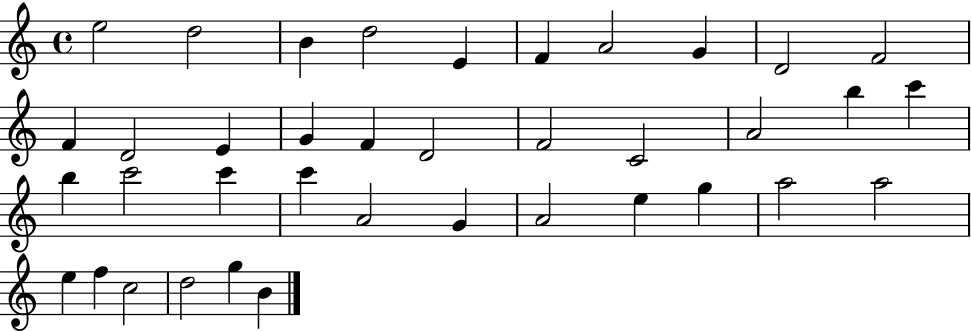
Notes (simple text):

E5/h D5/h B4/q D5/h E4/q F4/q A4/h G4/q D4/h F4/h F4/q D4/h E4/q G4/q F4/q D4/h F4/h C4/h A4/h B5/q C6/q B5/q C6/h C6/q C6/q A4/h G4/q A4/h E5/q G5/q A5/h A5/h E5/q F5/q C5/h D5/h G5/q B4/q